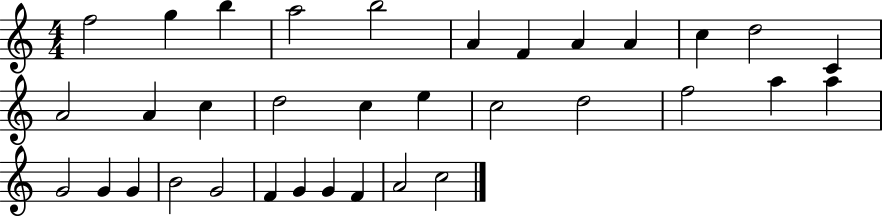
{
  \clef treble
  \numericTimeSignature
  \time 4/4
  \key c \major
  f''2 g''4 b''4 | a''2 b''2 | a'4 f'4 a'4 a'4 | c''4 d''2 c'4 | \break a'2 a'4 c''4 | d''2 c''4 e''4 | c''2 d''2 | f''2 a''4 a''4 | \break g'2 g'4 g'4 | b'2 g'2 | f'4 g'4 g'4 f'4 | a'2 c''2 | \break \bar "|."
}